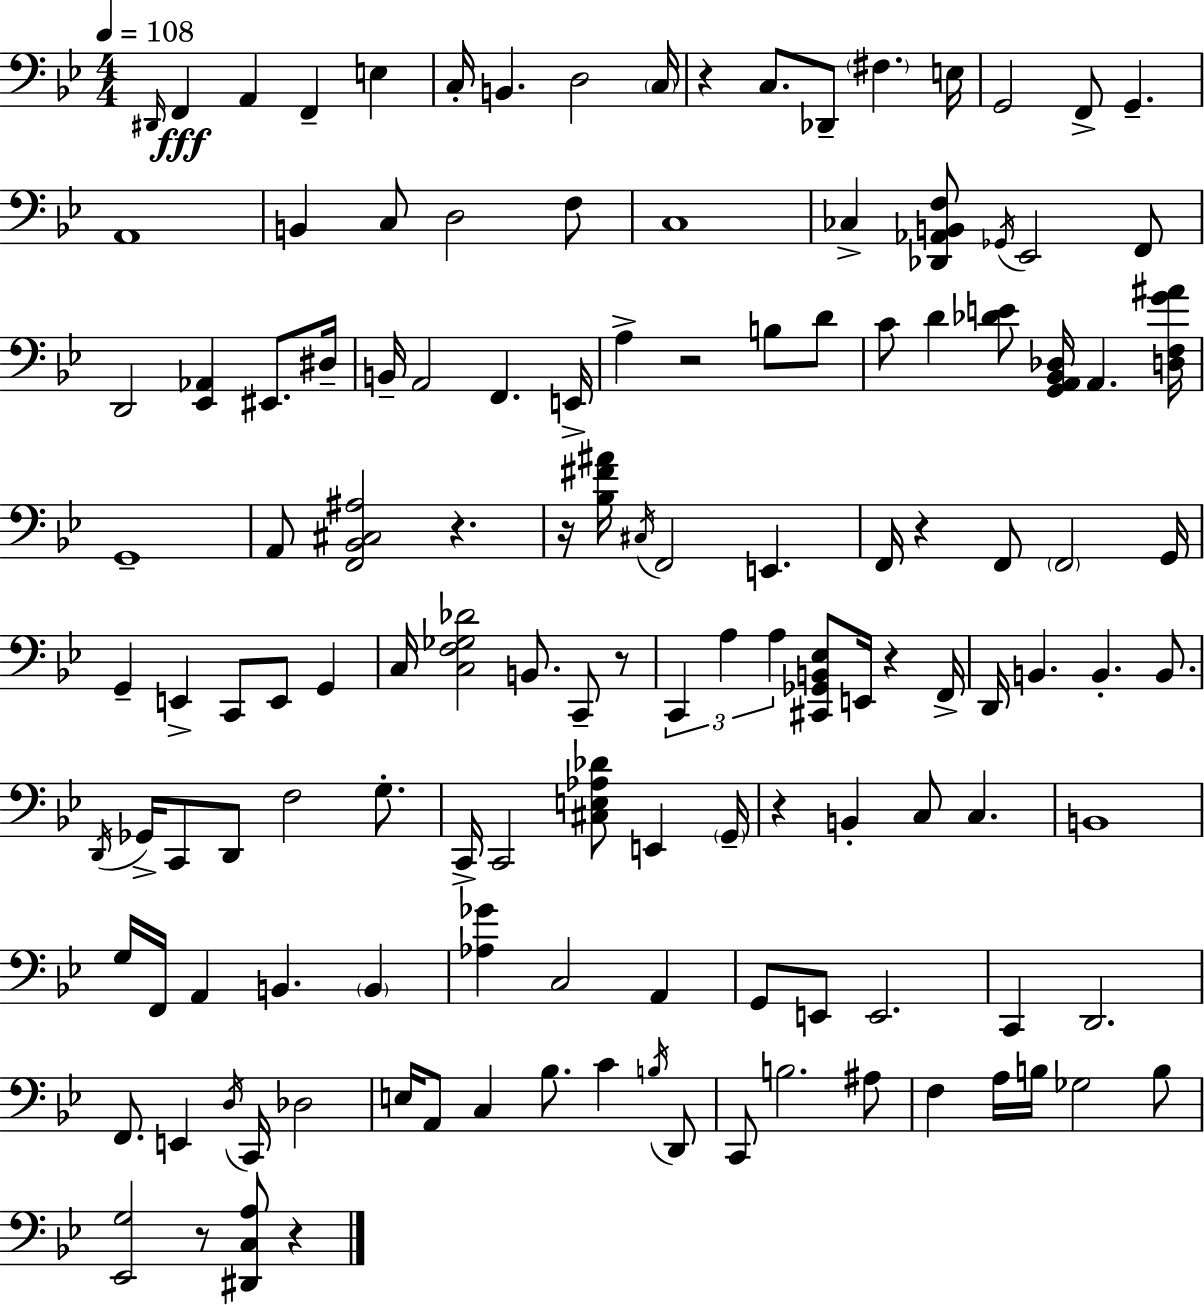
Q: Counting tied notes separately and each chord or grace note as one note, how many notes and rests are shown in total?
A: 134